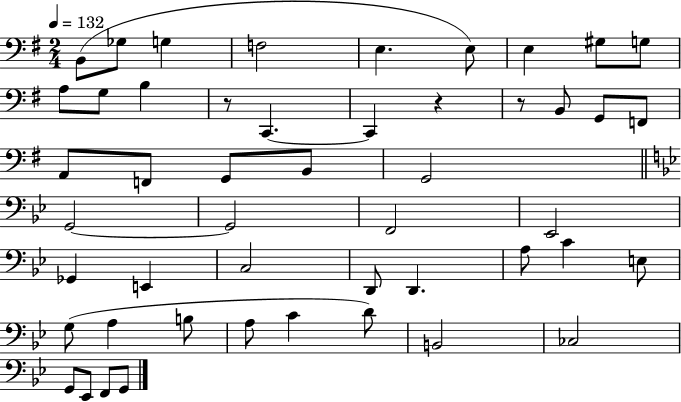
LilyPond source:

{
  \clef bass
  \numericTimeSignature
  \time 2/4
  \key g \major
  \tempo 4 = 132
  b,8( ges8 g4 | f2 | e4. e8) | e4 gis8 g8 | \break a8 g8 b4 | r8 c,4.~ | c,4 r4 | r8 b,8 g,8 f,8 | \break a,8 f,8 g,8 b,8 | g,2 | \bar "||" \break \key g \minor g,2~ | g,2 | f,2 | ees,2 | \break ges,4 e,4 | c2 | d,8 d,4. | a8 c'4 e8 | \break g8( a4 b8 | a8 c'4 d'8) | b,2 | ces2 | \break g,8 ees,8 f,8 g,8 | \bar "|."
}